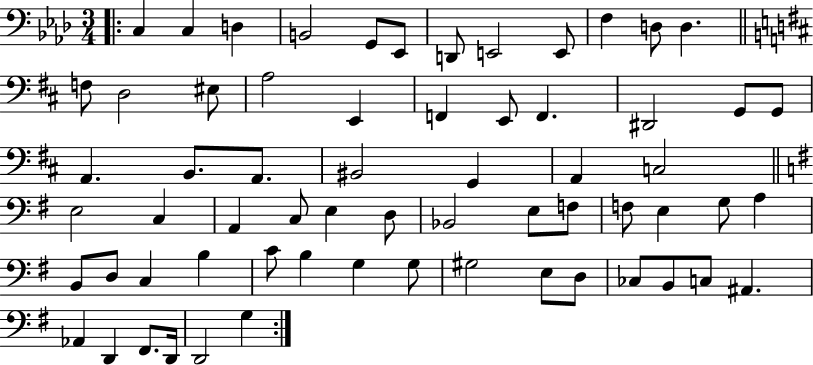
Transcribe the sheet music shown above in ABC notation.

X:1
T:
M:3/4
L:1/8
K:Ab clef=bass
|: C,2 C,2 =D,2 | =B,,4 G,, E,, | =D,, =E,,4 =E,, | F,2 =D, =D,3 ||
K:D clef=bass
=F, D,4 ^E, | A,4 E,,2 | =F,,2 E,, =F,,3 | ^D,,4 G,, G,, |
A,,3 B,,3/2 A,,3/2 | ^B,,4 G,,2 | A,,2 =C,4 ||
K:G clef=bass
E,4 C,2 | A,,2 C, E,2 D, | _B,,4 E, =F, | =F, E,2 G, A,2 |
B,, D, C,2 B,2 | C B,2 G,2 G, | ^G,4 E, D, | _C, B,, =C, ^A,,3 |
_A,,2 D,,2 F,,3/2 D,,/2 | D,,4 G,2 :|